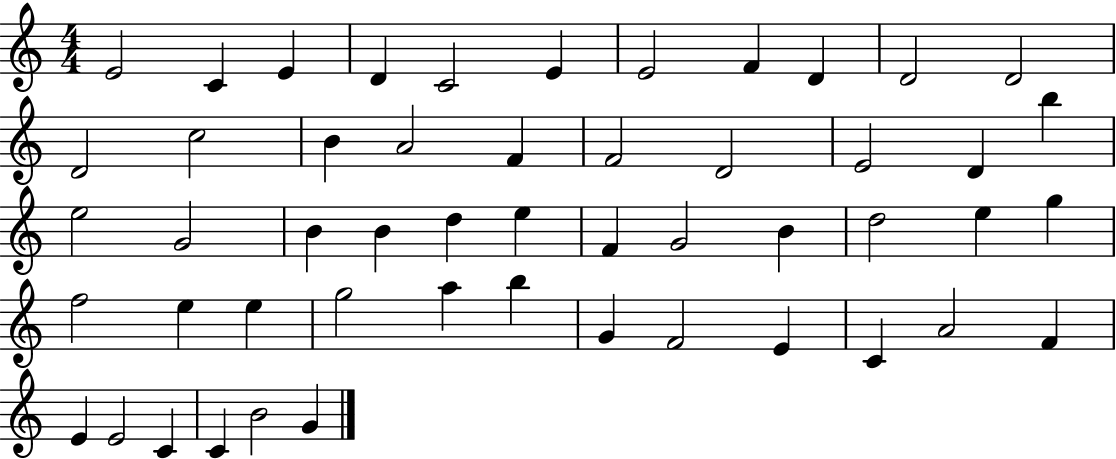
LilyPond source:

{
  \clef treble
  \numericTimeSignature
  \time 4/4
  \key c \major
  e'2 c'4 e'4 | d'4 c'2 e'4 | e'2 f'4 d'4 | d'2 d'2 | \break d'2 c''2 | b'4 a'2 f'4 | f'2 d'2 | e'2 d'4 b''4 | \break e''2 g'2 | b'4 b'4 d''4 e''4 | f'4 g'2 b'4 | d''2 e''4 g''4 | \break f''2 e''4 e''4 | g''2 a''4 b''4 | g'4 f'2 e'4 | c'4 a'2 f'4 | \break e'4 e'2 c'4 | c'4 b'2 g'4 | \bar "|."
}